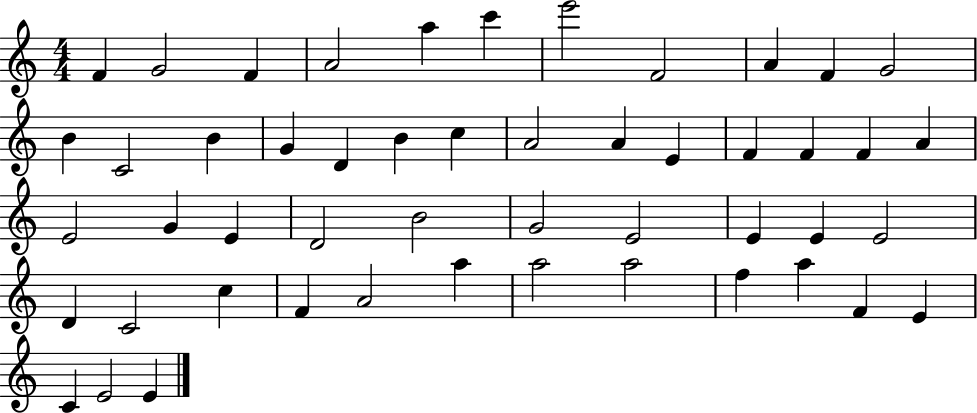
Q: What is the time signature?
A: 4/4